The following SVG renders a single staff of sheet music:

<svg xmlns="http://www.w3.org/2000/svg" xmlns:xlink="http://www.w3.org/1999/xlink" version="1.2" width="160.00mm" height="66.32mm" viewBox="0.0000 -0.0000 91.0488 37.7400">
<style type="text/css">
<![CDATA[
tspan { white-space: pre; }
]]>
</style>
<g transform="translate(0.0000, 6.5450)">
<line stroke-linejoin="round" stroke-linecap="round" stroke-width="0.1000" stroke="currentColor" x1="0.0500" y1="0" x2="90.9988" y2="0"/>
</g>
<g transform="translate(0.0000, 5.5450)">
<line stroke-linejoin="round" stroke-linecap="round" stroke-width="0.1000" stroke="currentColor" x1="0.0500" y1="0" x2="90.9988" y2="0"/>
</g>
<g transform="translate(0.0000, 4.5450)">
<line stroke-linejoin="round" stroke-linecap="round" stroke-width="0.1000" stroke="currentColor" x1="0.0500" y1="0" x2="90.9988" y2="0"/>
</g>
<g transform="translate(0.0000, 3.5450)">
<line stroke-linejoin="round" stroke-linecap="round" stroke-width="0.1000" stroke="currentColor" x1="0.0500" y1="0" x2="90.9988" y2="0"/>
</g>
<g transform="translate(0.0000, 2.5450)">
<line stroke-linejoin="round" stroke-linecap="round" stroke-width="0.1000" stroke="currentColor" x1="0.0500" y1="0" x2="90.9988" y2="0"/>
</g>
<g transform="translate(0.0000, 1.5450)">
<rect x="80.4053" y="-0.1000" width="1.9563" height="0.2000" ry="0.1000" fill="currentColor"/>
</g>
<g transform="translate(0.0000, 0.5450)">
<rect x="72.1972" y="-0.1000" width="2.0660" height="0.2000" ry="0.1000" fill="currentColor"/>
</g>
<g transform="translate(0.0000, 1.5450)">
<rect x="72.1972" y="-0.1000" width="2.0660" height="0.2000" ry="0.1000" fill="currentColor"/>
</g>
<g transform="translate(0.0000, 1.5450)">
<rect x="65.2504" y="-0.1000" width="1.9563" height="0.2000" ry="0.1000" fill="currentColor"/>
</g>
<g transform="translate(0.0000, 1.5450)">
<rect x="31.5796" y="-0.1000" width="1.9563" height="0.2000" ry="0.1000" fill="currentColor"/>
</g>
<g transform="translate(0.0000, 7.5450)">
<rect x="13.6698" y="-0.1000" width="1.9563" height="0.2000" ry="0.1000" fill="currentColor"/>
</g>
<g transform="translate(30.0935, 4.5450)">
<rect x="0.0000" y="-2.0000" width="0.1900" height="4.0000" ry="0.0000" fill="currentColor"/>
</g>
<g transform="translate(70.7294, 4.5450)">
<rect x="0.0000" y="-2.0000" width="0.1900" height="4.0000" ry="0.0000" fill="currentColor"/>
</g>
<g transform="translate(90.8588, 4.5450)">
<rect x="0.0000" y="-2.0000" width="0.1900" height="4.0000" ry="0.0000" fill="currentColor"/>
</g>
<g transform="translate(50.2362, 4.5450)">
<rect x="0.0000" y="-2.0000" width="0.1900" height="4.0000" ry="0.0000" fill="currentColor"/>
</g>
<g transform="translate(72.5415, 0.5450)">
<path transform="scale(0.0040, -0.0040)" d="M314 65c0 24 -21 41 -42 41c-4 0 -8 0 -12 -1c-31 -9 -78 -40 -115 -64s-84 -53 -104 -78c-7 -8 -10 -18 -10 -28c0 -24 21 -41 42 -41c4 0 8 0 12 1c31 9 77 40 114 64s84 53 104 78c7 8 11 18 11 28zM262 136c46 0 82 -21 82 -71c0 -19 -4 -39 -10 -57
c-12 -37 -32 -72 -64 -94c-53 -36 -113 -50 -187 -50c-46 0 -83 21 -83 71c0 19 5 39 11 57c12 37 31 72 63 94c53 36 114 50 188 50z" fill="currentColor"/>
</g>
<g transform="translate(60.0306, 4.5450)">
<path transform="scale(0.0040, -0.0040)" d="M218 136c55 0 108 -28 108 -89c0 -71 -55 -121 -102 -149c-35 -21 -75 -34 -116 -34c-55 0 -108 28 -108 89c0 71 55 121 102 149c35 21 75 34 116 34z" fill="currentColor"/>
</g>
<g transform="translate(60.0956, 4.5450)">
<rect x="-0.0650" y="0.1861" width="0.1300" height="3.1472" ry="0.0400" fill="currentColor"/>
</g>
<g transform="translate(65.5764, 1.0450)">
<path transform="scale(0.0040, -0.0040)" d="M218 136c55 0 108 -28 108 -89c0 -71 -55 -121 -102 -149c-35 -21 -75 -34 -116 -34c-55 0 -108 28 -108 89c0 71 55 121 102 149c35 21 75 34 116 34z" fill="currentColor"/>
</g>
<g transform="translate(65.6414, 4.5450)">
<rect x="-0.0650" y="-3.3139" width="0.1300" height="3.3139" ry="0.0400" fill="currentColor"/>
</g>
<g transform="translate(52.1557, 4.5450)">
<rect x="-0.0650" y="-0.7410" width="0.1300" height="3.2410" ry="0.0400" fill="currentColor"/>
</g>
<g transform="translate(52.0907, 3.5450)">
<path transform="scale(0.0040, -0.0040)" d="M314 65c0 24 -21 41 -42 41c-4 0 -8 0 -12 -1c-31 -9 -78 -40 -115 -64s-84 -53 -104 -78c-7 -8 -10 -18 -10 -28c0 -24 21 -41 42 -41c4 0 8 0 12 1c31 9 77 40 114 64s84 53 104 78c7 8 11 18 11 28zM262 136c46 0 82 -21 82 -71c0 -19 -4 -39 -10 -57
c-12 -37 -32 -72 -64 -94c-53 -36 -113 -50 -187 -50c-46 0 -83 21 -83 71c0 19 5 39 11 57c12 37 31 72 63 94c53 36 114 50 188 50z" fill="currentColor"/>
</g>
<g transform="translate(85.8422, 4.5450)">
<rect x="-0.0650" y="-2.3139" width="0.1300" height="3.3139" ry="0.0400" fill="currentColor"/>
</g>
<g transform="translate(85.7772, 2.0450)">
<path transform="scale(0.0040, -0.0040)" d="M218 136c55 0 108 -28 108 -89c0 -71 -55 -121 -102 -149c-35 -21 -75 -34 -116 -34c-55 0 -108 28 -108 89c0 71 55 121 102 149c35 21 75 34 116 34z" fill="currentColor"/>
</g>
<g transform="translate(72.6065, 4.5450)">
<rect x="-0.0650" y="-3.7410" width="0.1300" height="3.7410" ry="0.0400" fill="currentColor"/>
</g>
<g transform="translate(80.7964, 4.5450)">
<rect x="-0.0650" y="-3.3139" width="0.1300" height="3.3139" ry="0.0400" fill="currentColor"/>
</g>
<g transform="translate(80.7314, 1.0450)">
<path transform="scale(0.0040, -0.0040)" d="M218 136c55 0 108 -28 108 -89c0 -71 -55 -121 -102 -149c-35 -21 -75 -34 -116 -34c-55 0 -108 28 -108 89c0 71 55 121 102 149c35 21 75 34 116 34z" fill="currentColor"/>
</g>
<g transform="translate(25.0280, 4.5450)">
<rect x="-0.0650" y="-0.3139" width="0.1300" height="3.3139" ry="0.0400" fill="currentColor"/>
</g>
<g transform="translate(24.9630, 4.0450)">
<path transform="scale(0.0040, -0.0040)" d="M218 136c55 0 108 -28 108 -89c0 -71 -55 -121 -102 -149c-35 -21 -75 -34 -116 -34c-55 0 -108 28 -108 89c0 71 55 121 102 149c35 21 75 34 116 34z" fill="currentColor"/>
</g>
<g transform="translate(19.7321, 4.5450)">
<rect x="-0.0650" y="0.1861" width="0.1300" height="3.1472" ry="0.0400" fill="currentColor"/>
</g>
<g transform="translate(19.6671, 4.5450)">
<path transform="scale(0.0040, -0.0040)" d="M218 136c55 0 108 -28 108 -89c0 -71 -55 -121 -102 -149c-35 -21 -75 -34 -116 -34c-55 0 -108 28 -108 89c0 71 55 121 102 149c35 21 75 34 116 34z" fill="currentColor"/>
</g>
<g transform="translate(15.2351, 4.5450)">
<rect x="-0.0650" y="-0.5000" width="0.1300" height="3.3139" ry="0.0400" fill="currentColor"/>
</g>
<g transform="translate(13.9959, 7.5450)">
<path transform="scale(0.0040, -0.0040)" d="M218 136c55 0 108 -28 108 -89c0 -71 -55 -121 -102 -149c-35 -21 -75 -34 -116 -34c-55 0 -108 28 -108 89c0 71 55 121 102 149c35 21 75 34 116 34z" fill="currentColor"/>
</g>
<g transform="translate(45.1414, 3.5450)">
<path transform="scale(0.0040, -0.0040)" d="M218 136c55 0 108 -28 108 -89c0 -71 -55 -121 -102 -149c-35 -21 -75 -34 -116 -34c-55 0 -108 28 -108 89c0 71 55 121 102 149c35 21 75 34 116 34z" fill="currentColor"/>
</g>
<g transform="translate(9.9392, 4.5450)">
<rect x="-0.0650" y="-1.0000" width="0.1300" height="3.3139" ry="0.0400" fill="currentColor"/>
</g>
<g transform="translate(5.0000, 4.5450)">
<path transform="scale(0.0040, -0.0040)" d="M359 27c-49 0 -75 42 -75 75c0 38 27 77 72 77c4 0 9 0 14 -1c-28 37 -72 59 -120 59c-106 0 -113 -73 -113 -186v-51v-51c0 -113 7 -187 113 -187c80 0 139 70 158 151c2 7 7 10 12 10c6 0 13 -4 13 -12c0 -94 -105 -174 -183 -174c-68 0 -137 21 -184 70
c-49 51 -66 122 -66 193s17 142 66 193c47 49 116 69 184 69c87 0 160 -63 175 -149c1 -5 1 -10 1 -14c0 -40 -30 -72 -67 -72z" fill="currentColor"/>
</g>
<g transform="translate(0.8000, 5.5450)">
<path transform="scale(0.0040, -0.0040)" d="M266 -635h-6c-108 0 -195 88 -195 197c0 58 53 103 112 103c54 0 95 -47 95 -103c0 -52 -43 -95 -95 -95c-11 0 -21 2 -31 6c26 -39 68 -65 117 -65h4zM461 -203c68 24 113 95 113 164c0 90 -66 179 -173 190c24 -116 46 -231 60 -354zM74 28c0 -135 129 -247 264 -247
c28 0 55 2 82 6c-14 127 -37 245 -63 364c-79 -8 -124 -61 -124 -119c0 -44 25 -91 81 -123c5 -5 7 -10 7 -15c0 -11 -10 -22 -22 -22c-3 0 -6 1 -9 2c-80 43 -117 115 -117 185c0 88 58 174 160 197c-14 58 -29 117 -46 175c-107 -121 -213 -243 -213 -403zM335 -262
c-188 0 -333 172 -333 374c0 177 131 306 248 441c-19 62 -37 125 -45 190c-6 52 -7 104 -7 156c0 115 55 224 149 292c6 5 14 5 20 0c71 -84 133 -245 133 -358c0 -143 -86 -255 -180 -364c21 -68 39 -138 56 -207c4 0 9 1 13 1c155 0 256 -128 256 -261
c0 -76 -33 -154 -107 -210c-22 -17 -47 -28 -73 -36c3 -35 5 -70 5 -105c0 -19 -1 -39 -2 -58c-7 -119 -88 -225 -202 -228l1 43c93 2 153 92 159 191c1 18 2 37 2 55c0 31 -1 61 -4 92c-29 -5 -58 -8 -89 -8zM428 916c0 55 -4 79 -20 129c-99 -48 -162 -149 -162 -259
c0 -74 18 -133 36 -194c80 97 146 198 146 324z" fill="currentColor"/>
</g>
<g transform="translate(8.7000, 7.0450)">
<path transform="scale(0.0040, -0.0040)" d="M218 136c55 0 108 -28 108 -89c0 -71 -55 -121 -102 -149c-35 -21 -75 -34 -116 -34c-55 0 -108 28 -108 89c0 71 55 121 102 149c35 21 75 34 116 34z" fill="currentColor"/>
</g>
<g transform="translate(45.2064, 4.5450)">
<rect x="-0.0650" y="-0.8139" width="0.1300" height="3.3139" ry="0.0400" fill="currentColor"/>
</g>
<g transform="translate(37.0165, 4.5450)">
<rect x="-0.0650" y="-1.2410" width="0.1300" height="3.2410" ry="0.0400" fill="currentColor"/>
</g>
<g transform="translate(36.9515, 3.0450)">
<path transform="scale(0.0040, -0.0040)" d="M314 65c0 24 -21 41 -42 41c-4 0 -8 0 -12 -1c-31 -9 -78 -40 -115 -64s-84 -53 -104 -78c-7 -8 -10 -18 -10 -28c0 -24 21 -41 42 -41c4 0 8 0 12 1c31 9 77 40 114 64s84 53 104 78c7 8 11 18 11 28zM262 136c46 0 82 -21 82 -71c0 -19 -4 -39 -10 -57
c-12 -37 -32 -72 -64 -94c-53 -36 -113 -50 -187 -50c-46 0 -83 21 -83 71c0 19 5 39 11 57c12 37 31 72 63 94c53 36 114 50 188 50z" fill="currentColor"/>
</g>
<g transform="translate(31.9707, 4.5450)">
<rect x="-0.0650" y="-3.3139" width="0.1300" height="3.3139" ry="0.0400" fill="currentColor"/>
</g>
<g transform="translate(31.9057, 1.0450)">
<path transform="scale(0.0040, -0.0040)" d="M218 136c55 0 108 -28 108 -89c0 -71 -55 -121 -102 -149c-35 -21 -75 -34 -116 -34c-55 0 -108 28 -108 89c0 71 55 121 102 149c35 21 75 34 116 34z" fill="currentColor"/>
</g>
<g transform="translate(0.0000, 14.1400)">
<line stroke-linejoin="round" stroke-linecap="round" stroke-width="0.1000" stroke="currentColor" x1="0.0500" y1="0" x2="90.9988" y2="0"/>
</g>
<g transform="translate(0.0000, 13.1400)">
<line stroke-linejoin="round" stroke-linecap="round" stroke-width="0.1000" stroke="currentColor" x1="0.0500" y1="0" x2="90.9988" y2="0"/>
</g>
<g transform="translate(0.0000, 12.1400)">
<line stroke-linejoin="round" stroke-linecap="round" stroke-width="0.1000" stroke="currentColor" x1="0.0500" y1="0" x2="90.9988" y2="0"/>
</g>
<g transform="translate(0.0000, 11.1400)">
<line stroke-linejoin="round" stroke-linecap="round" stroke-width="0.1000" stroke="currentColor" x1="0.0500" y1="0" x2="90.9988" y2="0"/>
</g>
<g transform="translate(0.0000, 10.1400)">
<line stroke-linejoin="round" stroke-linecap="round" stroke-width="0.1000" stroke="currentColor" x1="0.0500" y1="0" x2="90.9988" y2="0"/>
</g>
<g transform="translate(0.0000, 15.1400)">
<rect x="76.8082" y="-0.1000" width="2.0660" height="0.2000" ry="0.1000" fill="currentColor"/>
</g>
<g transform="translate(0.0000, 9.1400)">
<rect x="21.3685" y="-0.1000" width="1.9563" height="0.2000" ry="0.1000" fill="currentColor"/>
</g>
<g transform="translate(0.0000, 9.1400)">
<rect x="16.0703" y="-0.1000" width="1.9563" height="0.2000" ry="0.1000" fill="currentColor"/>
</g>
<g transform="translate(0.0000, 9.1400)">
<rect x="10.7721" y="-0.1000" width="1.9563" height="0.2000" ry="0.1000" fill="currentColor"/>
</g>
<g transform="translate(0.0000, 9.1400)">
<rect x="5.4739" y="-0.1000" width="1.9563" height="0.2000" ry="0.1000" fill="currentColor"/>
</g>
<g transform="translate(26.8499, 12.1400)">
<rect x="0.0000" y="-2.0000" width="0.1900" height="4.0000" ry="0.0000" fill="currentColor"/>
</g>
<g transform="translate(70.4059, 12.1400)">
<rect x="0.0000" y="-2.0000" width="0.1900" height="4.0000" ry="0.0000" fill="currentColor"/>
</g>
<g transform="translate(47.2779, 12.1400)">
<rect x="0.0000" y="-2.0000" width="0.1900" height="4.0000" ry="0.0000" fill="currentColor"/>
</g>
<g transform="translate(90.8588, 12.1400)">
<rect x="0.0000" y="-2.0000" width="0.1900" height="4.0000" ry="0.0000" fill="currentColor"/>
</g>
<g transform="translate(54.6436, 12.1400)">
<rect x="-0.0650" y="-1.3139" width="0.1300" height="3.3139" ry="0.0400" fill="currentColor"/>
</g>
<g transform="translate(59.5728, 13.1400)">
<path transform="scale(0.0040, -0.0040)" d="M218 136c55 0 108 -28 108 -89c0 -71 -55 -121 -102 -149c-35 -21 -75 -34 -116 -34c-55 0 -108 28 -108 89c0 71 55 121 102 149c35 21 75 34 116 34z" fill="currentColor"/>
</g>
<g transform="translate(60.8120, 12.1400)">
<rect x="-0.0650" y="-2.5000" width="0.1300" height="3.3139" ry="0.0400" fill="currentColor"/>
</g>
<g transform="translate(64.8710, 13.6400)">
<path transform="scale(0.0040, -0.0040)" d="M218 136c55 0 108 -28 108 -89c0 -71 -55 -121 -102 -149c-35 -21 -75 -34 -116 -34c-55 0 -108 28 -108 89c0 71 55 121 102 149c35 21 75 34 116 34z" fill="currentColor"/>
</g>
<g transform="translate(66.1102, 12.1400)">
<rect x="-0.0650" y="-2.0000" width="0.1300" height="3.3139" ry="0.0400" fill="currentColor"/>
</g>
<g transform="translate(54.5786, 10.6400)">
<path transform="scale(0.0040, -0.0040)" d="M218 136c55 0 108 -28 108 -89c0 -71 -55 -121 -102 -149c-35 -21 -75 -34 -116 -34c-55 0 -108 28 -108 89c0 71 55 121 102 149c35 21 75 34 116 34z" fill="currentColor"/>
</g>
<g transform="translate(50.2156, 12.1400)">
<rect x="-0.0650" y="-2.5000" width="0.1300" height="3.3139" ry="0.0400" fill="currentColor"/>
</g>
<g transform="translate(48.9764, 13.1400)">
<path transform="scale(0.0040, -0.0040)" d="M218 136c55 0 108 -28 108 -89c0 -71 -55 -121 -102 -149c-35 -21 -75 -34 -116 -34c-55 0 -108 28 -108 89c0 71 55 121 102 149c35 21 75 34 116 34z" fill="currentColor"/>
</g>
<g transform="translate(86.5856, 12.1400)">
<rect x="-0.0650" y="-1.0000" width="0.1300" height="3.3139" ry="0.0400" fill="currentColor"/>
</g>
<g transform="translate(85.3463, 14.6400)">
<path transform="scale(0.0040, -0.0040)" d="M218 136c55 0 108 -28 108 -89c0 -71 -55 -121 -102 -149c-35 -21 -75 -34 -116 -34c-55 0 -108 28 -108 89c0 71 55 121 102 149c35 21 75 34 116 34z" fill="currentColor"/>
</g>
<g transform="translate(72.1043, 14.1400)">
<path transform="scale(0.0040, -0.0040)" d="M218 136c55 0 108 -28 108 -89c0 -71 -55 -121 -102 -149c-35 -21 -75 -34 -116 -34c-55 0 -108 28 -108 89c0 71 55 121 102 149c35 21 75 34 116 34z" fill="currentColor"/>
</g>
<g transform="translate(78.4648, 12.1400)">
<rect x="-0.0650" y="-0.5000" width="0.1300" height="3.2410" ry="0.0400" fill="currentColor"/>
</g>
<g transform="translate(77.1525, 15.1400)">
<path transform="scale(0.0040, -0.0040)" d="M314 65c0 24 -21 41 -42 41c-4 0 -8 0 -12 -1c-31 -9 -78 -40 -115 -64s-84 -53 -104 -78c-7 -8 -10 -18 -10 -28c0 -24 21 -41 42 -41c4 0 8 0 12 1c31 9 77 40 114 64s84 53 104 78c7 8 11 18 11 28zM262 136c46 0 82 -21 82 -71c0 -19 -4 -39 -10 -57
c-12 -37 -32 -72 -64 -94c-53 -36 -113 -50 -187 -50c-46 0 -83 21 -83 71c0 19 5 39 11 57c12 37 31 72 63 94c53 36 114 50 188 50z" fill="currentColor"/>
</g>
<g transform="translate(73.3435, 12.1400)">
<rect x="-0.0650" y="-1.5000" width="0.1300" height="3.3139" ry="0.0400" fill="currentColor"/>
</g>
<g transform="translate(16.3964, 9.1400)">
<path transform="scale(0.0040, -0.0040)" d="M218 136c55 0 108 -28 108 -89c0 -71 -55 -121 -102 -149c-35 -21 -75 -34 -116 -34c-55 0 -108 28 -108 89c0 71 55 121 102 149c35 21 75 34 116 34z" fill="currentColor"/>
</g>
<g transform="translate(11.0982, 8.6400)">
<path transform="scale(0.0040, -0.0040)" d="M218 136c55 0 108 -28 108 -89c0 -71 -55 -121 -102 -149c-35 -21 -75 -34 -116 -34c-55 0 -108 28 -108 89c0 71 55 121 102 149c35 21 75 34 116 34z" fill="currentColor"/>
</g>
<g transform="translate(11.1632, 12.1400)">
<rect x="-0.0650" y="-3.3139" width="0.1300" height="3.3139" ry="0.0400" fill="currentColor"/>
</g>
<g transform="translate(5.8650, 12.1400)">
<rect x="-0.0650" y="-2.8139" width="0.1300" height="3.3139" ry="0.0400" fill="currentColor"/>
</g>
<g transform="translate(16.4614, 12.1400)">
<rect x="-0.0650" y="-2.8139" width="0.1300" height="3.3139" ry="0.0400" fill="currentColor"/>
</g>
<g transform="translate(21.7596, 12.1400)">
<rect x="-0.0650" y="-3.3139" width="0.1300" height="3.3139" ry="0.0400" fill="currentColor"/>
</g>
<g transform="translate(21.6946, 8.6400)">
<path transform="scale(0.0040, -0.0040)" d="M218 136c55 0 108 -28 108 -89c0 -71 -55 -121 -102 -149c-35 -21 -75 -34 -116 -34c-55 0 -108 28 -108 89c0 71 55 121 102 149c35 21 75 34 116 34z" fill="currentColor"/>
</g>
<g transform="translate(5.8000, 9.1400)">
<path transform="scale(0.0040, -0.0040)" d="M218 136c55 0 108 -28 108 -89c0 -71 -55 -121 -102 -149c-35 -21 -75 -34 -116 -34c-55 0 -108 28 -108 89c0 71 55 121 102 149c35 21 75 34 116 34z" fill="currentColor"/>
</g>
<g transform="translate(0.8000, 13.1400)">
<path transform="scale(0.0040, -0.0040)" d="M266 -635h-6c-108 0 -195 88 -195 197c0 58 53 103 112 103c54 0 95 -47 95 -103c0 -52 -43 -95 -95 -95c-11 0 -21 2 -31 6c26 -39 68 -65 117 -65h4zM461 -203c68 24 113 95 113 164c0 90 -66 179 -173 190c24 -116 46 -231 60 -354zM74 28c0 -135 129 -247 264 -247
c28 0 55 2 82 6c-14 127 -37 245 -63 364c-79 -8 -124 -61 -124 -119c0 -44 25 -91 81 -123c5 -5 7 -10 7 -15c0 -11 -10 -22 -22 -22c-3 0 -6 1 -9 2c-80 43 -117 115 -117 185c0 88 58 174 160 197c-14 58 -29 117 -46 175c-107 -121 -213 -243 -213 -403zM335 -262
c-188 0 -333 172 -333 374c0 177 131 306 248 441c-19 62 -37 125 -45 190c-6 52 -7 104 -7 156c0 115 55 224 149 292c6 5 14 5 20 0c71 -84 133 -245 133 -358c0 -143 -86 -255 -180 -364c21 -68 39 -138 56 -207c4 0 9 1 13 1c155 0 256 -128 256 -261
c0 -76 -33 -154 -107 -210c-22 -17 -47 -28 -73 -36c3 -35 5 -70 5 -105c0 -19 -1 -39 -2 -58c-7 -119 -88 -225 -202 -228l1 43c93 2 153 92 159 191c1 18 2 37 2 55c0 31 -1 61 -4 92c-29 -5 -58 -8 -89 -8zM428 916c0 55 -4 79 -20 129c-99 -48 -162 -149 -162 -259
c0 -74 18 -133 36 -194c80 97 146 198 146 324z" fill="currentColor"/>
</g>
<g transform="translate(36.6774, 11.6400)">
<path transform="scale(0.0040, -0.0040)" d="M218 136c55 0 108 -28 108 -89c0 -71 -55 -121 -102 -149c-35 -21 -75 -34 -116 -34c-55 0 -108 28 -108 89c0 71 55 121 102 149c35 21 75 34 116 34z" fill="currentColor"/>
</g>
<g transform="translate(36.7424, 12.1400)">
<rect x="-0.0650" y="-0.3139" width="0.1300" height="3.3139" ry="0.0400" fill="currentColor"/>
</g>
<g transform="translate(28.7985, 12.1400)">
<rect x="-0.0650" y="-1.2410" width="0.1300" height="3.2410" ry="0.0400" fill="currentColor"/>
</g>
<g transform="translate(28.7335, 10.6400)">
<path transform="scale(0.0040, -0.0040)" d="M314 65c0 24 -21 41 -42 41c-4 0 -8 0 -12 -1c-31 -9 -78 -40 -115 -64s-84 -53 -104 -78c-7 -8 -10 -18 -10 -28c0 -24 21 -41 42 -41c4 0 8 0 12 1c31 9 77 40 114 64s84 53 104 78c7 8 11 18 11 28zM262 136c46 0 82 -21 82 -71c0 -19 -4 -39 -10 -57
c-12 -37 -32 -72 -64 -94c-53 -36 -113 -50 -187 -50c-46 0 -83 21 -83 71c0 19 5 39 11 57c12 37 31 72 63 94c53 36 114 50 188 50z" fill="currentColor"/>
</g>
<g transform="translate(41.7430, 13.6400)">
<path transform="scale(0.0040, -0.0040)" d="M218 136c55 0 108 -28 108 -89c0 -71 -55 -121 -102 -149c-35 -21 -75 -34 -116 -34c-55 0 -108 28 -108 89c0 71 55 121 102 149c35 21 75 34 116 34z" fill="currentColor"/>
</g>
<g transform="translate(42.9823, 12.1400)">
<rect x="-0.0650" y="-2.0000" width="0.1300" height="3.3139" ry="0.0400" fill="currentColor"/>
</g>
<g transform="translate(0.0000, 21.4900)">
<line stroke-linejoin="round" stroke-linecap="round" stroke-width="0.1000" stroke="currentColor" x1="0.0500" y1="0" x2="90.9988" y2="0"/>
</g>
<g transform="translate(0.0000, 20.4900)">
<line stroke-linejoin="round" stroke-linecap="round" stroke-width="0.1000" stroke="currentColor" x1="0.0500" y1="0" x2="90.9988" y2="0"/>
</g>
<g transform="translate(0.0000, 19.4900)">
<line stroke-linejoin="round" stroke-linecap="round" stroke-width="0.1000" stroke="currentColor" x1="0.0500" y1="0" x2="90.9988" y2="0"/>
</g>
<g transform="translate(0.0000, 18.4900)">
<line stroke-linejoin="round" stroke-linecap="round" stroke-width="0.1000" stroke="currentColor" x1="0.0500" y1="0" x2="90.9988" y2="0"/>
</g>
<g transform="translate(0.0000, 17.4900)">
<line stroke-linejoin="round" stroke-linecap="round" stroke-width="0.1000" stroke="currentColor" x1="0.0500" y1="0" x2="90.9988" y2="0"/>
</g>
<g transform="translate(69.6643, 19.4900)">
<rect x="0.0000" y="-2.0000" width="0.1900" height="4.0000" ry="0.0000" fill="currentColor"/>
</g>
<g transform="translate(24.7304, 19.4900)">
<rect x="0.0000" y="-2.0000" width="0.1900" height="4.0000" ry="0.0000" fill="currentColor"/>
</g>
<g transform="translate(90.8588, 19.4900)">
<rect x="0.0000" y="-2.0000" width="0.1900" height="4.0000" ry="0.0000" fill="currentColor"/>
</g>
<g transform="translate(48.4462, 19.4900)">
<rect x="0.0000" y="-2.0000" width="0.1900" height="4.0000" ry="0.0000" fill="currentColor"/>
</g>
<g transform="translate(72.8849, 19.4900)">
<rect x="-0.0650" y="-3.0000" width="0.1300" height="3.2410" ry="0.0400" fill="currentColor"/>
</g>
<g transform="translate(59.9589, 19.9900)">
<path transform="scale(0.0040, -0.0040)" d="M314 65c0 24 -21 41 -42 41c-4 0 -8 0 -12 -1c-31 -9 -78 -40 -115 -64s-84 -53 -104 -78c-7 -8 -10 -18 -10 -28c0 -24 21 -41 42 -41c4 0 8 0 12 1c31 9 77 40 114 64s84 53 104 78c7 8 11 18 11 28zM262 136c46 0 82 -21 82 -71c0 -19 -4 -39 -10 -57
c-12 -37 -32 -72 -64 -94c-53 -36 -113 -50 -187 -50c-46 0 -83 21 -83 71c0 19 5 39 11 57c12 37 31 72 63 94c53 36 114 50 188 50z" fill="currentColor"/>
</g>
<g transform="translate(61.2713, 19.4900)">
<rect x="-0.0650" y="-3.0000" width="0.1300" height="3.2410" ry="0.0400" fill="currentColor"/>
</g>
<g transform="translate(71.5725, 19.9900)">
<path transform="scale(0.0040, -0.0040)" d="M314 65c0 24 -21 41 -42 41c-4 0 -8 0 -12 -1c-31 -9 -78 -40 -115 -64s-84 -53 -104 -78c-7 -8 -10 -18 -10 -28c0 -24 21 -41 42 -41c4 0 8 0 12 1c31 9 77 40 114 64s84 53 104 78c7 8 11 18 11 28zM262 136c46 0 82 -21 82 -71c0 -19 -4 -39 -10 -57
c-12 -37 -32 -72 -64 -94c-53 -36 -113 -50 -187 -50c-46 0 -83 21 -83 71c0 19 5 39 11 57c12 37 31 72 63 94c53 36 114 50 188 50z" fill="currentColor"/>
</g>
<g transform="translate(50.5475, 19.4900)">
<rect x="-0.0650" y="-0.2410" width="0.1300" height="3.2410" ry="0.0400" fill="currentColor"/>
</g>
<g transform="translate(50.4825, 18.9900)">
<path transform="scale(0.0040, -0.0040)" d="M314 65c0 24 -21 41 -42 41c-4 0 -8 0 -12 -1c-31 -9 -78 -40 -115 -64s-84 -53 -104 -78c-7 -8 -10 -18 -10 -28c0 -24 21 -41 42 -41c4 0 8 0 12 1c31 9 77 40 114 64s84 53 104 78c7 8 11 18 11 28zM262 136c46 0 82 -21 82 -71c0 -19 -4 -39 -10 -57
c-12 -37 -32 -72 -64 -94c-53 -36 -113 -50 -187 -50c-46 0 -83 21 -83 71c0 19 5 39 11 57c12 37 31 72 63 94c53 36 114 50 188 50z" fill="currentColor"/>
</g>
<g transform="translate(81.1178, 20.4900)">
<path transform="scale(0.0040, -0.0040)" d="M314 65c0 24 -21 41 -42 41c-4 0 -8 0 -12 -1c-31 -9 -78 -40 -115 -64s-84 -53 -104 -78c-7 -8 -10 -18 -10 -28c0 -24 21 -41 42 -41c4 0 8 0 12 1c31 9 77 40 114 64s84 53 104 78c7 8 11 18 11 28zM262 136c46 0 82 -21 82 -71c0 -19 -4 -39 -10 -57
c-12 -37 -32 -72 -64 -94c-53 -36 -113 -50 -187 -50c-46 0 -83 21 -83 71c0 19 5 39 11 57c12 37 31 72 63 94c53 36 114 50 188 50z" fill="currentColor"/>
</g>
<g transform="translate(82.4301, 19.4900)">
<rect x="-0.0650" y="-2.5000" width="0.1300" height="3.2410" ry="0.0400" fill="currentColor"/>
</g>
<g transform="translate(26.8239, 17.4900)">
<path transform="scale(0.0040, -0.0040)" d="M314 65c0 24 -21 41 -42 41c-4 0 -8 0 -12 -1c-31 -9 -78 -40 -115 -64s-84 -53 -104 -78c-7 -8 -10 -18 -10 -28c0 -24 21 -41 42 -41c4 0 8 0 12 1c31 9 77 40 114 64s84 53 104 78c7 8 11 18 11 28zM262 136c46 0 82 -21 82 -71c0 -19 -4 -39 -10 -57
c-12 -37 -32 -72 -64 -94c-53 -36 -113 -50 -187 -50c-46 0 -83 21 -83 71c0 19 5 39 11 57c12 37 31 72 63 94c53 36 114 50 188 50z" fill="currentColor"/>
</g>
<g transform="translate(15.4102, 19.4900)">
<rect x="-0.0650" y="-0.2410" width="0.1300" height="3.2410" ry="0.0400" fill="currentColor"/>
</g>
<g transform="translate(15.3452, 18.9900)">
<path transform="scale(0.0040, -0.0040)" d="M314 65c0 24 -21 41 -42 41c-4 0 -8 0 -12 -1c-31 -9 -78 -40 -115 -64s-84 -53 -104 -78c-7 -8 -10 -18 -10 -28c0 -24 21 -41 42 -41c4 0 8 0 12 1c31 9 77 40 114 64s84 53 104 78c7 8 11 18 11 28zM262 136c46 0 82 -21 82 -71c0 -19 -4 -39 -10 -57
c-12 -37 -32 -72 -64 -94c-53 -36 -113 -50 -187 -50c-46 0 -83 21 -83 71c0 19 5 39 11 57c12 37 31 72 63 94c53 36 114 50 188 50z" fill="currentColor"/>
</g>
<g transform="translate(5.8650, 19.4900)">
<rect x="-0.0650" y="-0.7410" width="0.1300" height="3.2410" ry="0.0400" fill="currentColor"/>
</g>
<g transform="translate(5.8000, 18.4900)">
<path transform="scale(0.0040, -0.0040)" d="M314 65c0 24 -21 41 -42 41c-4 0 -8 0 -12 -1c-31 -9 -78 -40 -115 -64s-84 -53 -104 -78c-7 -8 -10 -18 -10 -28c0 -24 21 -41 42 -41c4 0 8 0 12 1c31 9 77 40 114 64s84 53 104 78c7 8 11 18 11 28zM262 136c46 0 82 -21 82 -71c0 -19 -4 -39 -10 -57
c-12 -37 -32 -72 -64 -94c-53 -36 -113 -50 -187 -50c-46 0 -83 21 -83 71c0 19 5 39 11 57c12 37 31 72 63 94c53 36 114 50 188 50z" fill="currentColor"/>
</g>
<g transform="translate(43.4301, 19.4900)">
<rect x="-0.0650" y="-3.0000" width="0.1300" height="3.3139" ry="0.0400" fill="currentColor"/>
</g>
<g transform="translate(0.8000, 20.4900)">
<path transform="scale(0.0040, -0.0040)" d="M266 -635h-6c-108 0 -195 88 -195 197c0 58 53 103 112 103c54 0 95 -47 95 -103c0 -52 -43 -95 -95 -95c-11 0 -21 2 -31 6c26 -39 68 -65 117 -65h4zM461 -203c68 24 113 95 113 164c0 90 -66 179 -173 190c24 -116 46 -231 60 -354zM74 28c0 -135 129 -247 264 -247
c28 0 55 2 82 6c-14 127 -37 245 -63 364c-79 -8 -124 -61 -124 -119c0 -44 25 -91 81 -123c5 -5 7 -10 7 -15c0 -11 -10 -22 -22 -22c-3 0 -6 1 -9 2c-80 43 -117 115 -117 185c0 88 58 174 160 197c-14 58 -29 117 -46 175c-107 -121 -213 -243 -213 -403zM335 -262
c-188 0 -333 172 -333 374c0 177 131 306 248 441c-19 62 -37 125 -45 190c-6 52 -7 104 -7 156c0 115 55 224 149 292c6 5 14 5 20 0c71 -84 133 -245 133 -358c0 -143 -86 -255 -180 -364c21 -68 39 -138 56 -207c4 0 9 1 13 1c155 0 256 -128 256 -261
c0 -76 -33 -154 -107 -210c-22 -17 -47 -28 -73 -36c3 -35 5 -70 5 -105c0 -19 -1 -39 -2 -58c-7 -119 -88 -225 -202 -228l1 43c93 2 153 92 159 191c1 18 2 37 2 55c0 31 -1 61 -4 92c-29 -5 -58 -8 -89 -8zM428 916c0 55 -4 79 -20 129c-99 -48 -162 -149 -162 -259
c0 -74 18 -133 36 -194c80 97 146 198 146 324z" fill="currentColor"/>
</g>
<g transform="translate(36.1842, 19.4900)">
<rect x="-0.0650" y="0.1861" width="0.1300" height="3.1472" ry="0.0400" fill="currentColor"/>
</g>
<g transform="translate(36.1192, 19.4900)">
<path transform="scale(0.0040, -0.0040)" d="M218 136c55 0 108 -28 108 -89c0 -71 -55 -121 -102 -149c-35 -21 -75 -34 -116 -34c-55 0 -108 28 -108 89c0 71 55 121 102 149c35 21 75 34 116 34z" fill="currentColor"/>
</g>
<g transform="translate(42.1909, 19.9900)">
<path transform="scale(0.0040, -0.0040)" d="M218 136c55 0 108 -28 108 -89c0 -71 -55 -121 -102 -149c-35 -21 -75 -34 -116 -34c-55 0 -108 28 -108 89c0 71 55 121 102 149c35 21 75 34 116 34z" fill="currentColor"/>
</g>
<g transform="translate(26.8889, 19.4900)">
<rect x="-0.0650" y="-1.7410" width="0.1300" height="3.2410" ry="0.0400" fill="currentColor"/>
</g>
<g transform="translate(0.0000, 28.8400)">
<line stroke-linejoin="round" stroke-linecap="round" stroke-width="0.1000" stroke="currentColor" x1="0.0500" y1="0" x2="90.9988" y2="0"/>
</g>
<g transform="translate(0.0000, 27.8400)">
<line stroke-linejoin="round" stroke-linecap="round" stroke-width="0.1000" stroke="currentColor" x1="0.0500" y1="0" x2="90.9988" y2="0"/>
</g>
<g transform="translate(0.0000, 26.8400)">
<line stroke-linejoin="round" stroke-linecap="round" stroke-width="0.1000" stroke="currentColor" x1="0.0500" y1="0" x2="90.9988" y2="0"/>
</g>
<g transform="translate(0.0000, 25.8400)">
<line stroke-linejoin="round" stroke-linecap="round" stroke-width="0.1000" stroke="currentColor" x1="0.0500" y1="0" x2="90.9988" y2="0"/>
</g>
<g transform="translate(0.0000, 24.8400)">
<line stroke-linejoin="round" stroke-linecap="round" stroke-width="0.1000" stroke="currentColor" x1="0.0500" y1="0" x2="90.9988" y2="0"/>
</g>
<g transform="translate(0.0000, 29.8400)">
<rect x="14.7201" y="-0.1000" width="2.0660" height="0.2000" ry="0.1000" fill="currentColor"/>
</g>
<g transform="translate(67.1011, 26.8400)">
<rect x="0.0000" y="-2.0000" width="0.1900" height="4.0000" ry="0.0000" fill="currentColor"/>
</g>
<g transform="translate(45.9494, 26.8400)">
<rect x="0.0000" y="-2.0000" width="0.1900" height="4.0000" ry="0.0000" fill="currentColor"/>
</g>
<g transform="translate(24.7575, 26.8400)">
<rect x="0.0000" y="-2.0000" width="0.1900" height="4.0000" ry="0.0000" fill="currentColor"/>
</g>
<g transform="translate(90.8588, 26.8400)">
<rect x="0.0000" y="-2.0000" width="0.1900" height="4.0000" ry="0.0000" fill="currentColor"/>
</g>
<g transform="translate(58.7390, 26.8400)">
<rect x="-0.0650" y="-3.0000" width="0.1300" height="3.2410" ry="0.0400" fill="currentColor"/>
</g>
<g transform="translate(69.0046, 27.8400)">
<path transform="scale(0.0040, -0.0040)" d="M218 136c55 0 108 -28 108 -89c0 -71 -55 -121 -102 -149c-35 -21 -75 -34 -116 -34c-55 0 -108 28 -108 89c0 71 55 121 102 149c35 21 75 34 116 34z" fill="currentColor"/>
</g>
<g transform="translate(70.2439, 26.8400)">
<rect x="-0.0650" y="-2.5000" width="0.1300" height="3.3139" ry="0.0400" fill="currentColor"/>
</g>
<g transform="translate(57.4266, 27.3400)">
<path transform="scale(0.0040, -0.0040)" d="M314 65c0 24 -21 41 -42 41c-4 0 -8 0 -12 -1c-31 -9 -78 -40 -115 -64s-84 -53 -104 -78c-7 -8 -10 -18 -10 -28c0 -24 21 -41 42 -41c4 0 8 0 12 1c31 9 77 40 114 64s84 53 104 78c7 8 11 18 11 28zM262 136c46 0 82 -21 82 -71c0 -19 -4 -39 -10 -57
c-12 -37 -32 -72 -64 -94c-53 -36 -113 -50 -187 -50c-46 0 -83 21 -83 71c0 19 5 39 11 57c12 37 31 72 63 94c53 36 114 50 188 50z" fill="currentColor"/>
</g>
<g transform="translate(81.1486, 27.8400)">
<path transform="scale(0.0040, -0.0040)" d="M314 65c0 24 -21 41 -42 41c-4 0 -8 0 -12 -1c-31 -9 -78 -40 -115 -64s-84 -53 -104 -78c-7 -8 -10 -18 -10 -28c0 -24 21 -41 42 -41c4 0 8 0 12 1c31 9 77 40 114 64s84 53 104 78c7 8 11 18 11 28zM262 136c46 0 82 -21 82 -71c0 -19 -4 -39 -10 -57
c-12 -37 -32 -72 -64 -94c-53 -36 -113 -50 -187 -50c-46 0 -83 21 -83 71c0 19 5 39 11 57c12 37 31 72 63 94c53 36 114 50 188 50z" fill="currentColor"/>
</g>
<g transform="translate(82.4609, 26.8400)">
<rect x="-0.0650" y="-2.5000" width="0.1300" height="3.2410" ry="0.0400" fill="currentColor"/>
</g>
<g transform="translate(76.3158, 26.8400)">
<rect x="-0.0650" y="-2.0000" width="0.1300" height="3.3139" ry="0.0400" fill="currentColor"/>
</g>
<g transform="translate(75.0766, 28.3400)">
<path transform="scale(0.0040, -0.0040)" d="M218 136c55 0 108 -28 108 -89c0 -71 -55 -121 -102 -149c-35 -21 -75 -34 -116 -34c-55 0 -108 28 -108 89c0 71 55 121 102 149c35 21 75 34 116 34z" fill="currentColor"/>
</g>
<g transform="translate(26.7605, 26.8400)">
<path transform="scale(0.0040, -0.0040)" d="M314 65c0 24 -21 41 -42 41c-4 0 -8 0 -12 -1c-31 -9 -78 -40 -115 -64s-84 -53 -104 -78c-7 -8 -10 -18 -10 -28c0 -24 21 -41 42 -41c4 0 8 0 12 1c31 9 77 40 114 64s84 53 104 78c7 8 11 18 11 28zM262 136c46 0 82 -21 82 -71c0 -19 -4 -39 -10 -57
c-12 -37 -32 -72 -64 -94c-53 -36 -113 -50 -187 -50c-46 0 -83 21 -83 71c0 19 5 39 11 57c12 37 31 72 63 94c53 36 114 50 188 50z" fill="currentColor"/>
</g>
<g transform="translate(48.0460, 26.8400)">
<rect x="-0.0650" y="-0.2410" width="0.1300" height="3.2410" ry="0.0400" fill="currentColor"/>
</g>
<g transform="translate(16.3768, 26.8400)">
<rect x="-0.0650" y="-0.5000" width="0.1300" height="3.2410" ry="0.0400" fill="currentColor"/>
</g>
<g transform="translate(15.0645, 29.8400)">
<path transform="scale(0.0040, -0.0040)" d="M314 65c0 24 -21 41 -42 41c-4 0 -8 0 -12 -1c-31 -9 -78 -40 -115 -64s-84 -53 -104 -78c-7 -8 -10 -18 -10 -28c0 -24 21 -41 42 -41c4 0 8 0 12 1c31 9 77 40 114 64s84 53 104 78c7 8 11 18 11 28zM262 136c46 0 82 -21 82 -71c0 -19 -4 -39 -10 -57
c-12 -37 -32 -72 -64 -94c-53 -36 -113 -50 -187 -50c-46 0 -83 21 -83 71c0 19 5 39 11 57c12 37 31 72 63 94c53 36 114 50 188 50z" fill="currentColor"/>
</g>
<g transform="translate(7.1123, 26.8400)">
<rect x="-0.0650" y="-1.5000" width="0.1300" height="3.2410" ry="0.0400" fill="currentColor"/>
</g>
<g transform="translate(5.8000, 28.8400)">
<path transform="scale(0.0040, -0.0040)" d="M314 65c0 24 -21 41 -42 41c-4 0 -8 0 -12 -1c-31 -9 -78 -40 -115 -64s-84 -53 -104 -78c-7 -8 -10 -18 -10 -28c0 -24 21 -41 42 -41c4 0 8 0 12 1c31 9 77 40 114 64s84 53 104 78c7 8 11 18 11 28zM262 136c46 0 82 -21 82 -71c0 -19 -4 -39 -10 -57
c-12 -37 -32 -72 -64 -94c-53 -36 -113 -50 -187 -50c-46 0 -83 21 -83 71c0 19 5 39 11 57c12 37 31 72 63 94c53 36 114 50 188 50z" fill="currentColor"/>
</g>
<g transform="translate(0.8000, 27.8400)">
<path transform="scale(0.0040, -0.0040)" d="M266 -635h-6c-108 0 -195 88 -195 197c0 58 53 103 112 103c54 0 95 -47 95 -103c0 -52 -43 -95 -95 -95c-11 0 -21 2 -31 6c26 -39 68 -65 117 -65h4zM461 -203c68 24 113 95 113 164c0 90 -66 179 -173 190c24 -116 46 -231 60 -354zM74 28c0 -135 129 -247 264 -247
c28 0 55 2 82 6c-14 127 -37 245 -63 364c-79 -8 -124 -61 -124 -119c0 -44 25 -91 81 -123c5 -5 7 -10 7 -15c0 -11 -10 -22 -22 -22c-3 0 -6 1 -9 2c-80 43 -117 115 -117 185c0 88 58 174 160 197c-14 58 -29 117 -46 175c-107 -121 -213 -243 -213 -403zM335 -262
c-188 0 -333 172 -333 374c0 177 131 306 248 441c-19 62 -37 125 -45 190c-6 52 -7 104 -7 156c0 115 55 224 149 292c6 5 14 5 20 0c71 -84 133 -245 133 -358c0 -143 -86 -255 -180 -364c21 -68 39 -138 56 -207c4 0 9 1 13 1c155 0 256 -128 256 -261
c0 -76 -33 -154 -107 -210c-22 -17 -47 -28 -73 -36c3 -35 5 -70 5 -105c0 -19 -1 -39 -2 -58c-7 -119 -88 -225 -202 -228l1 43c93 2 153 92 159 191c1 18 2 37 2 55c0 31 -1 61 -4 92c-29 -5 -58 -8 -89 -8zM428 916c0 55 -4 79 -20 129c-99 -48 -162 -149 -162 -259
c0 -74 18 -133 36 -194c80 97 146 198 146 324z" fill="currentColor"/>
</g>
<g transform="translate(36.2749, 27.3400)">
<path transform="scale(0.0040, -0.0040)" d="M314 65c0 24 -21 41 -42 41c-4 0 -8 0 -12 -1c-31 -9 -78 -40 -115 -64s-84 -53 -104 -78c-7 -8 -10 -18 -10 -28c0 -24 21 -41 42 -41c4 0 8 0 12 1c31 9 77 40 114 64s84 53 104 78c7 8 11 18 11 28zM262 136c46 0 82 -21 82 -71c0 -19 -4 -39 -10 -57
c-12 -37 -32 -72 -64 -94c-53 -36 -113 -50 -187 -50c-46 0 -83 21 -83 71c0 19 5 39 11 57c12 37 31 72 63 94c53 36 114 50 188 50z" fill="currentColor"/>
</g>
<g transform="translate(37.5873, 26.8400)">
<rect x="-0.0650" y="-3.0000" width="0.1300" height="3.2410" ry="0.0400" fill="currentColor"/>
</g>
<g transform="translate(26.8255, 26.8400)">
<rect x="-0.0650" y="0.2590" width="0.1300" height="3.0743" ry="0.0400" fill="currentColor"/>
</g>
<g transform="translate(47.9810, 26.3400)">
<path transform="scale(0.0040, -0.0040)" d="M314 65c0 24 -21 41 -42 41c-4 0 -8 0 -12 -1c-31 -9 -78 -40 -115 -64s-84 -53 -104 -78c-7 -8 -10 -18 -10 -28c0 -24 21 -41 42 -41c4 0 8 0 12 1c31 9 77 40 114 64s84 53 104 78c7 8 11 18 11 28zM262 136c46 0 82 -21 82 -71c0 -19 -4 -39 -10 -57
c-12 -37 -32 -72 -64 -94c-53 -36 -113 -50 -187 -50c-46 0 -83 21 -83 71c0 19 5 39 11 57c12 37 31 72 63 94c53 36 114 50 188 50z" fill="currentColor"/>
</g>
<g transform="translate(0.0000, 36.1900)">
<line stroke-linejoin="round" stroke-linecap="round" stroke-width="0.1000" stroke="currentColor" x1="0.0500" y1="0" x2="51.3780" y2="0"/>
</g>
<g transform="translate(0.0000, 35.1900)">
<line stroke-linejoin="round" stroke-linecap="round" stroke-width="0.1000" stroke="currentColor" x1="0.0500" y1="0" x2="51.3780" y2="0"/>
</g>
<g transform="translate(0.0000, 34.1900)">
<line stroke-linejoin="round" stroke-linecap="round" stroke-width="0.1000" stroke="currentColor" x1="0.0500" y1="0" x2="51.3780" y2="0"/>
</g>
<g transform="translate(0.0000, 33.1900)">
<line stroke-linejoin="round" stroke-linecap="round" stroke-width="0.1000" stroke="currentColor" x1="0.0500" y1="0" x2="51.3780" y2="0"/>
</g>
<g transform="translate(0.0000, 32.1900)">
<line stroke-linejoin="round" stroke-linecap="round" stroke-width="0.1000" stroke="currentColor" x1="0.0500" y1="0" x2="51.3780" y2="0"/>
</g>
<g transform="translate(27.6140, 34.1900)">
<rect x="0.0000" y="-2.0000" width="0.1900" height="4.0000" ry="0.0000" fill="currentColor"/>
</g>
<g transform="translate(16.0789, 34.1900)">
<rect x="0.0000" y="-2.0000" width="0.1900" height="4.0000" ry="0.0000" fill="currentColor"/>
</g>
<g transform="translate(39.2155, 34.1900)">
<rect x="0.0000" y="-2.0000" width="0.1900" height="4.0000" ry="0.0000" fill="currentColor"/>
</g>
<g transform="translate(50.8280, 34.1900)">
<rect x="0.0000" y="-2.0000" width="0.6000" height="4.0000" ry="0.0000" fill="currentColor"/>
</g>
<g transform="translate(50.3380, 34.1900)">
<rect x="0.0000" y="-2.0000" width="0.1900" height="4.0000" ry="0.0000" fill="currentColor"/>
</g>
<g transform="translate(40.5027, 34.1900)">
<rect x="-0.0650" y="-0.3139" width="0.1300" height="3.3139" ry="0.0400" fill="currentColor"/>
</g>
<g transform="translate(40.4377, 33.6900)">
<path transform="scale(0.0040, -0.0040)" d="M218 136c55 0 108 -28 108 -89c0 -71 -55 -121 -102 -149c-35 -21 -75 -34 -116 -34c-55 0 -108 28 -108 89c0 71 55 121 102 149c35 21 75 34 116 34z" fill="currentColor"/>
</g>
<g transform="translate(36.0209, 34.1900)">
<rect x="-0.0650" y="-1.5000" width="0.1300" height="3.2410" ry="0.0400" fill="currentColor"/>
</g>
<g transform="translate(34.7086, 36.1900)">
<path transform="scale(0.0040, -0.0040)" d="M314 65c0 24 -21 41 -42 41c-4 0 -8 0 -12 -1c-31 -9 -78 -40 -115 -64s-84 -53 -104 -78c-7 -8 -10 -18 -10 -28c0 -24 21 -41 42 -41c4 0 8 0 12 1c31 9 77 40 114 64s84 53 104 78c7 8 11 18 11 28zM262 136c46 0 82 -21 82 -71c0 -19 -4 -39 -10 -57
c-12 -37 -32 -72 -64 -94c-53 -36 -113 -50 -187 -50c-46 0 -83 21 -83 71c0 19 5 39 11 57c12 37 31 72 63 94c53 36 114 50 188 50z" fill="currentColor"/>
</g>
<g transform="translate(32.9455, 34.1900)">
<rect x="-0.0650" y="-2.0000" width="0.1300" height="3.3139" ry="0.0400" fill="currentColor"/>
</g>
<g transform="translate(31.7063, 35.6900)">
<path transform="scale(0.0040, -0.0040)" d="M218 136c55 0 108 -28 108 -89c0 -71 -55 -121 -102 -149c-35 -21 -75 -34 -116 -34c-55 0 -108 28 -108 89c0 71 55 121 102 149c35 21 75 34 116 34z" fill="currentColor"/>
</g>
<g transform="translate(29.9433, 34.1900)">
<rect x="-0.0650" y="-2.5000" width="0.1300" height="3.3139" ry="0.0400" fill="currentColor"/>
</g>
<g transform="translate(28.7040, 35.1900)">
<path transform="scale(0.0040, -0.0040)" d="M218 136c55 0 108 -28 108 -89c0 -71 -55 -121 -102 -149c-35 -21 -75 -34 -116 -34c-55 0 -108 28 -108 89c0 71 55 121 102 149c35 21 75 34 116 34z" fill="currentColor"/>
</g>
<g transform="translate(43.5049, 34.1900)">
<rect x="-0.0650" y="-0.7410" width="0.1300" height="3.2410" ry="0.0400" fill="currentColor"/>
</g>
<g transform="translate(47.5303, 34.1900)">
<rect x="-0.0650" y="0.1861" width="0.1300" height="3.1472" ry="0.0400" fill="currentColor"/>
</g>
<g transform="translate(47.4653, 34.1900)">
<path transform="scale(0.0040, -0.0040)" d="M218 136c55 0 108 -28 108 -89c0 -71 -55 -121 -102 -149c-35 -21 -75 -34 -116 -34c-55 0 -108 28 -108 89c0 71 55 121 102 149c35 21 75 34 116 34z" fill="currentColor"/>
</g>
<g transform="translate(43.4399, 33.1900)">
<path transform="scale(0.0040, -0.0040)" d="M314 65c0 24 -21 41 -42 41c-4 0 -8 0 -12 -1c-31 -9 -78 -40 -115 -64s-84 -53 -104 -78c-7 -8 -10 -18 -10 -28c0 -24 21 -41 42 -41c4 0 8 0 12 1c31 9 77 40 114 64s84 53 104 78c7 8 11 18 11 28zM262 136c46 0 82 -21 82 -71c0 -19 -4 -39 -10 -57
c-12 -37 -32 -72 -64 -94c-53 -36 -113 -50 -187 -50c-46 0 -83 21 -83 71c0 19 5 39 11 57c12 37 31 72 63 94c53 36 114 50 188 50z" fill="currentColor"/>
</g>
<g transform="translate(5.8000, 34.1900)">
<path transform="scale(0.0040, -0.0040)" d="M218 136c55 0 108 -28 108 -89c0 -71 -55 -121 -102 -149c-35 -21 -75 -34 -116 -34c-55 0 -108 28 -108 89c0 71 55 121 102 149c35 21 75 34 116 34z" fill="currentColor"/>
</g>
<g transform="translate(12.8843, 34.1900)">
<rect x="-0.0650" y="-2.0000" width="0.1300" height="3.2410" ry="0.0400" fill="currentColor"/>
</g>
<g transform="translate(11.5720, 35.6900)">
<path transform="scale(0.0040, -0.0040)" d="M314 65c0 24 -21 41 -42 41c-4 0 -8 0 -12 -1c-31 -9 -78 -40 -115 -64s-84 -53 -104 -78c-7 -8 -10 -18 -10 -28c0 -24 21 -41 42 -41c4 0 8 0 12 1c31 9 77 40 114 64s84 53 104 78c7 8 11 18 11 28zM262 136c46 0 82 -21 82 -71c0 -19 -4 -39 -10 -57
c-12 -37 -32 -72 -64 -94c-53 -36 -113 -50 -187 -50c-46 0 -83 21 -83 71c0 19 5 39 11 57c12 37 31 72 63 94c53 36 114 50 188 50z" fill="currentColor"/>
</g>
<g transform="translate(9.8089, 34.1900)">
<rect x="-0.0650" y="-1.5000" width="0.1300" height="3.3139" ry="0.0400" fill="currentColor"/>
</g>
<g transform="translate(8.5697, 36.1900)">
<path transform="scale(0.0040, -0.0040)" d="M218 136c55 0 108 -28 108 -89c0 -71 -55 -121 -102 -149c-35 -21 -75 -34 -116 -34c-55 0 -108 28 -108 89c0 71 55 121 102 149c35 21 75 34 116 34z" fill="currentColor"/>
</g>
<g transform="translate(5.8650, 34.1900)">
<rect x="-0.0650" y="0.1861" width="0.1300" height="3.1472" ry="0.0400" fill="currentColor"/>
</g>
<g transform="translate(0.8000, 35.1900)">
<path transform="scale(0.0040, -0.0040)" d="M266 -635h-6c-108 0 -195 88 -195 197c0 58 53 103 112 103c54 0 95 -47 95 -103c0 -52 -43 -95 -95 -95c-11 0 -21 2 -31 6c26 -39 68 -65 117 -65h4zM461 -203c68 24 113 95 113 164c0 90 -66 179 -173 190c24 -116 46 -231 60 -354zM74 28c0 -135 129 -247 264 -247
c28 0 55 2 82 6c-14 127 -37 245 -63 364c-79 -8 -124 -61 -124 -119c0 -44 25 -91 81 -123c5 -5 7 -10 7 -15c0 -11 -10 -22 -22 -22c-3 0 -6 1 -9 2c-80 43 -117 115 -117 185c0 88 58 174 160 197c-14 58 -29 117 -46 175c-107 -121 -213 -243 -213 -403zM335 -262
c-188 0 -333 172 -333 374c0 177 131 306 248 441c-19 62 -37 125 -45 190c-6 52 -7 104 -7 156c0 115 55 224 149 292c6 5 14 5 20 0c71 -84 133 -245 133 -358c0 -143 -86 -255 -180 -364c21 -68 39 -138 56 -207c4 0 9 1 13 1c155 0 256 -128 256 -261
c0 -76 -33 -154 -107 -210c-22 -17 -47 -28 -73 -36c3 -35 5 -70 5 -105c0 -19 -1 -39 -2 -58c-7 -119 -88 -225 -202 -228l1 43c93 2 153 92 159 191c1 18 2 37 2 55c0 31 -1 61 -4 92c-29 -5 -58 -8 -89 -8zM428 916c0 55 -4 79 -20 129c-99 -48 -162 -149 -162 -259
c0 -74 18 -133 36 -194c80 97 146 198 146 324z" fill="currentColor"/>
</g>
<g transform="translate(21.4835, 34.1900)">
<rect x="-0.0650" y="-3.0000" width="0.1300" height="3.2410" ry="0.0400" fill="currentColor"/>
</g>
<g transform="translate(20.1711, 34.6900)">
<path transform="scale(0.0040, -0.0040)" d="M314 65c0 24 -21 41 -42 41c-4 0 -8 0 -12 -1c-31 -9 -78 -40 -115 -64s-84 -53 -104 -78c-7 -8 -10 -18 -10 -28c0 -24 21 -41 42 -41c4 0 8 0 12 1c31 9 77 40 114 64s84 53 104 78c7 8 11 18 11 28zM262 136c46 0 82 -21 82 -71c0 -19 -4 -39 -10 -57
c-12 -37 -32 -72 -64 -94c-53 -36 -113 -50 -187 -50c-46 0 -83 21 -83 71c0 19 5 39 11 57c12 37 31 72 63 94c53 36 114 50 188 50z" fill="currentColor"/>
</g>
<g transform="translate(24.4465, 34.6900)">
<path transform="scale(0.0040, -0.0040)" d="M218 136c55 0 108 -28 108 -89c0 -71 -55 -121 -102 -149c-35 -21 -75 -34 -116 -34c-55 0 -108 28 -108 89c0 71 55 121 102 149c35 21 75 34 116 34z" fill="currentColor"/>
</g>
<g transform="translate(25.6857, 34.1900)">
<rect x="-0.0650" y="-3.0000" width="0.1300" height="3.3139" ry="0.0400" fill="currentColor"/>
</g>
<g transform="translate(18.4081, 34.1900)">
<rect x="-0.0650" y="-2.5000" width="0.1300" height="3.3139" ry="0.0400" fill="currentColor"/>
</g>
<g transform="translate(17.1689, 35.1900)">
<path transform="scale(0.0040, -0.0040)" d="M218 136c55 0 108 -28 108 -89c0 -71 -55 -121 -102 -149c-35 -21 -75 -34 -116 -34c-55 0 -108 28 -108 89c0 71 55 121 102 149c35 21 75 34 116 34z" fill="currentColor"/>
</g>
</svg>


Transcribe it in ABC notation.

X:1
T:
M:C
L:1/8
K:C
D2 C2 B2 c2 | b2 e4 d2 | d4 B2 b2 | c'4 b2 g2 |
a2 b2 a2 b2 | e4 c2 F2 | G2 e2 G2 F2 | E2 C4 D2 |
d4 c4 | f4 B2 A2 | c4 A4 | A4 G4 |
E4 C4 | B4 A4 | c4 A4 | G2 F2 G4 |
B2 E2 F4 | G2 A4 A2 | G2 F2 E4 | c2 d4 B2 |]